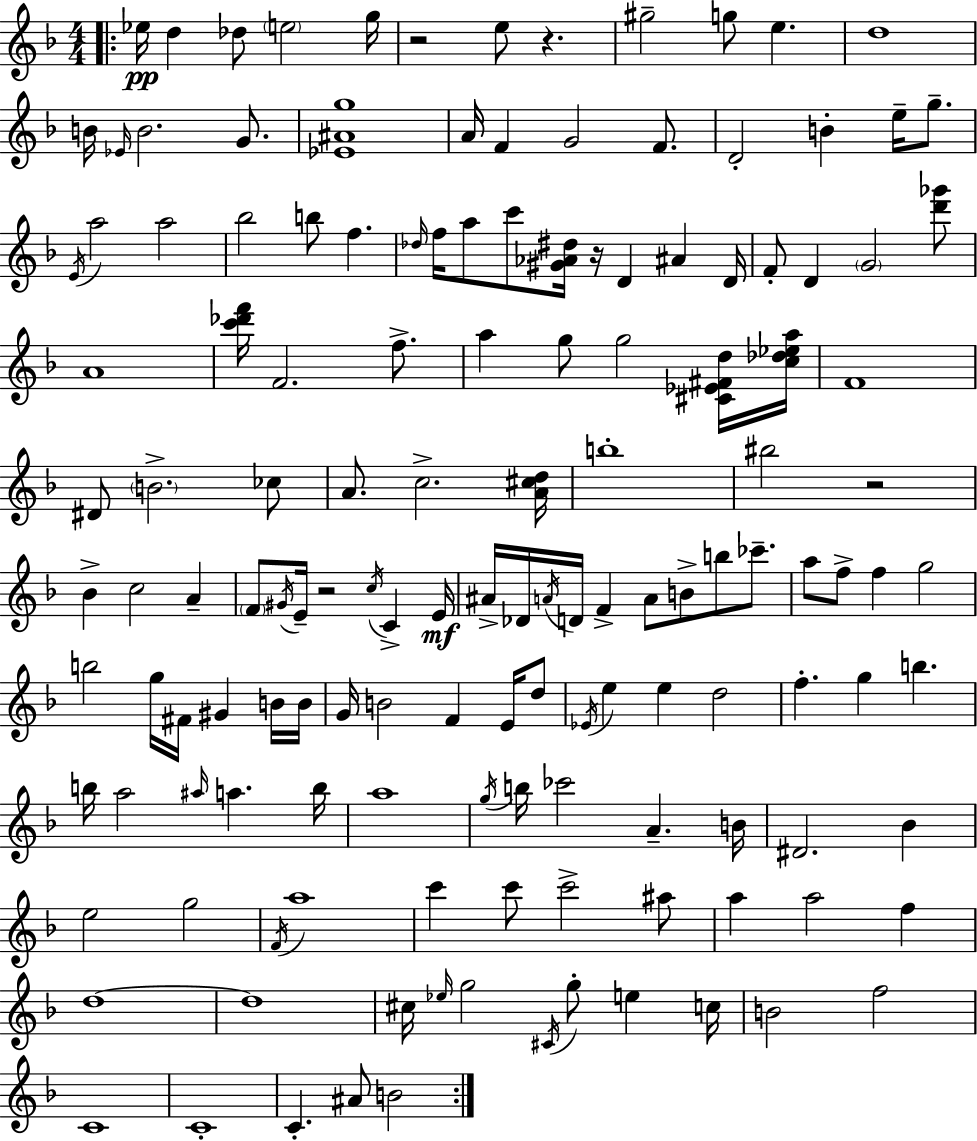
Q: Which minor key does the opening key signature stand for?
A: D minor